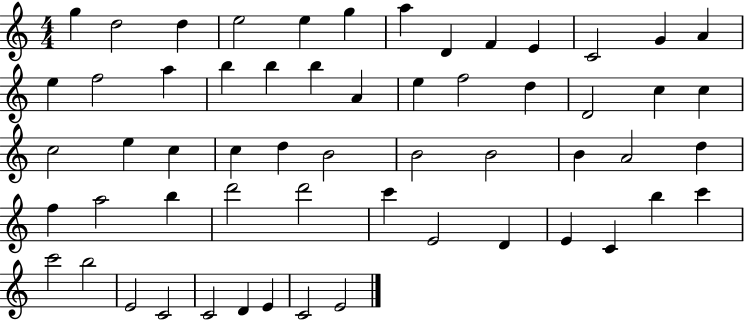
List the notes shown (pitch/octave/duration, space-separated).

G5/q D5/h D5/q E5/h E5/q G5/q A5/q D4/q F4/q E4/q C4/h G4/q A4/q E5/q F5/h A5/q B5/q B5/q B5/q A4/q E5/q F5/h D5/q D4/h C5/q C5/q C5/h E5/q C5/q C5/q D5/q B4/h B4/h B4/h B4/q A4/h D5/q F5/q A5/h B5/q D6/h D6/h C6/q E4/h D4/q E4/q C4/q B5/q C6/q C6/h B5/h E4/h C4/h C4/h D4/q E4/q C4/h E4/h